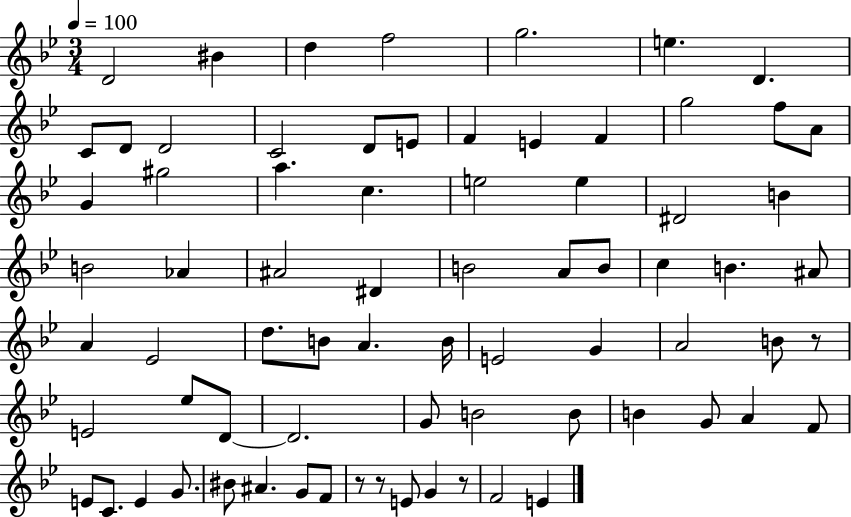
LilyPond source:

{
  \clef treble
  \numericTimeSignature
  \time 3/4
  \key bes \major
  \tempo 4 = 100
  d'2 bis'4 | d''4 f''2 | g''2. | e''4. d'4. | \break c'8 d'8 d'2 | c'2 d'8 e'8 | f'4 e'4 f'4 | g''2 f''8 a'8 | \break g'4 gis''2 | a''4. c''4. | e''2 e''4 | dis'2 b'4 | \break b'2 aes'4 | ais'2 dis'4 | b'2 a'8 b'8 | c''4 b'4. ais'8 | \break a'4 ees'2 | d''8. b'8 a'4. b'16 | e'2 g'4 | a'2 b'8 r8 | \break e'2 ees''8 d'8~ | d'2. | g'8 b'2 b'8 | b'4 g'8 a'4 f'8 | \break e'8 c'8. e'4 g'8. | bis'8 ais'4. g'8 f'8 | r8 r8 e'8 g'4 r8 | f'2 e'4 | \break \bar "|."
}